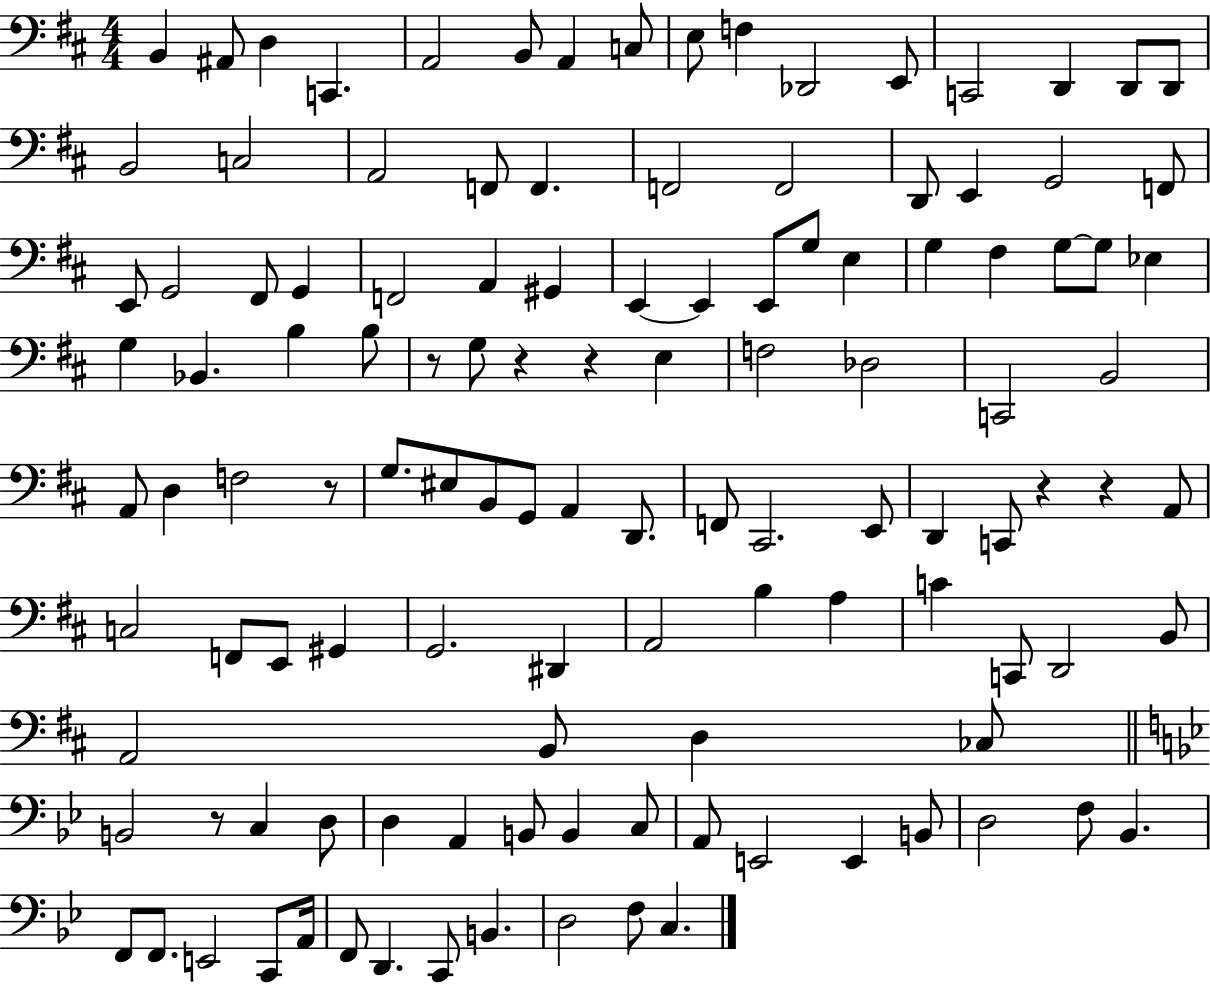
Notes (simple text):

B2/q A#2/e D3/q C2/q. A2/h B2/e A2/q C3/e E3/e F3/q Db2/h E2/e C2/h D2/q D2/e D2/e B2/h C3/h A2/h F2/e F2/q. F2/h F2/h D2/e E2/q G2/h F2/e E2/e G2/h F#2/e G2/q F2/h A2/q G#2/q E2/q E2/q E2/e G3/e E3/q G3/q F#3/q G3/e G3/e Eb3/q G3/q Bb2/q. B3/q B3/e R/e G3/e R/q R/q E3/q F3/h Db3/h C2/h B2/h A2/e D3/q F3/h R/e G3/e. E#3/e B2/e G2/e A2/q D2/e. F2/e C#2/h. E2/e D2/q C2/e R/q R/q A2/e C3/h F2/e E2/e G#2/q G2/h. D#2/q A2/h B3/q A3/q C4/q C2/e D2/h B2/e A2/h B2/e D3/q Cb3/e B2/h R/e C3/q D3/e D3/q A2/q B2/e B2/q C3/e A2/e E2/h E2/q B2/e D3/h F3/e Bb2/q. F2/e F2/e. E2/h C2/e A2/s F2/e D2/q. C2/e B2/q. D3/h F3/e C3/q.